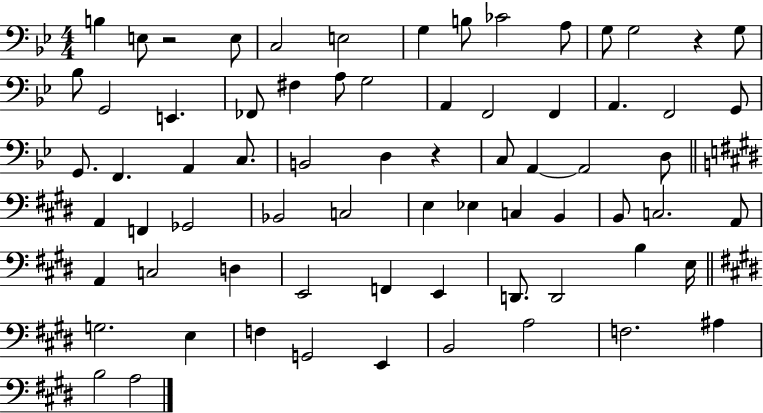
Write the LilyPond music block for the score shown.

{
  \clef bass
  \numericTimeSignature
  \time 4/4
  \key bes \major
  b4 e8 r2 e8 | c2 e2 | g4 b8 ces'2 a8 | g8 g2 r4 g8 | \break bes8 g,2 e,4. | fes,8 fis4 a8 g2 | a,4 f,2 f,4 | a,4. f,2 g,8 | \break g,8. f,4. a,4 c8. | b,2 d4 r4 | c8 a,4~ a,2 d8 | \bar "||" \break \key e \major a,4 f,4 ges,2 | bes,2 c2 | e4 ees4 c4 b,4 | b,8 c2. a,8 | \break a,4 c2 d4 | e,2 f,4 e,4 | d,8. d,2 b4 e16 | \bar "||" \break \key e \major g2. e4 | f4 g,2 e,4 | b,2 a2 | f2. ais4 | \break b2 a2 | \bar "|."
}